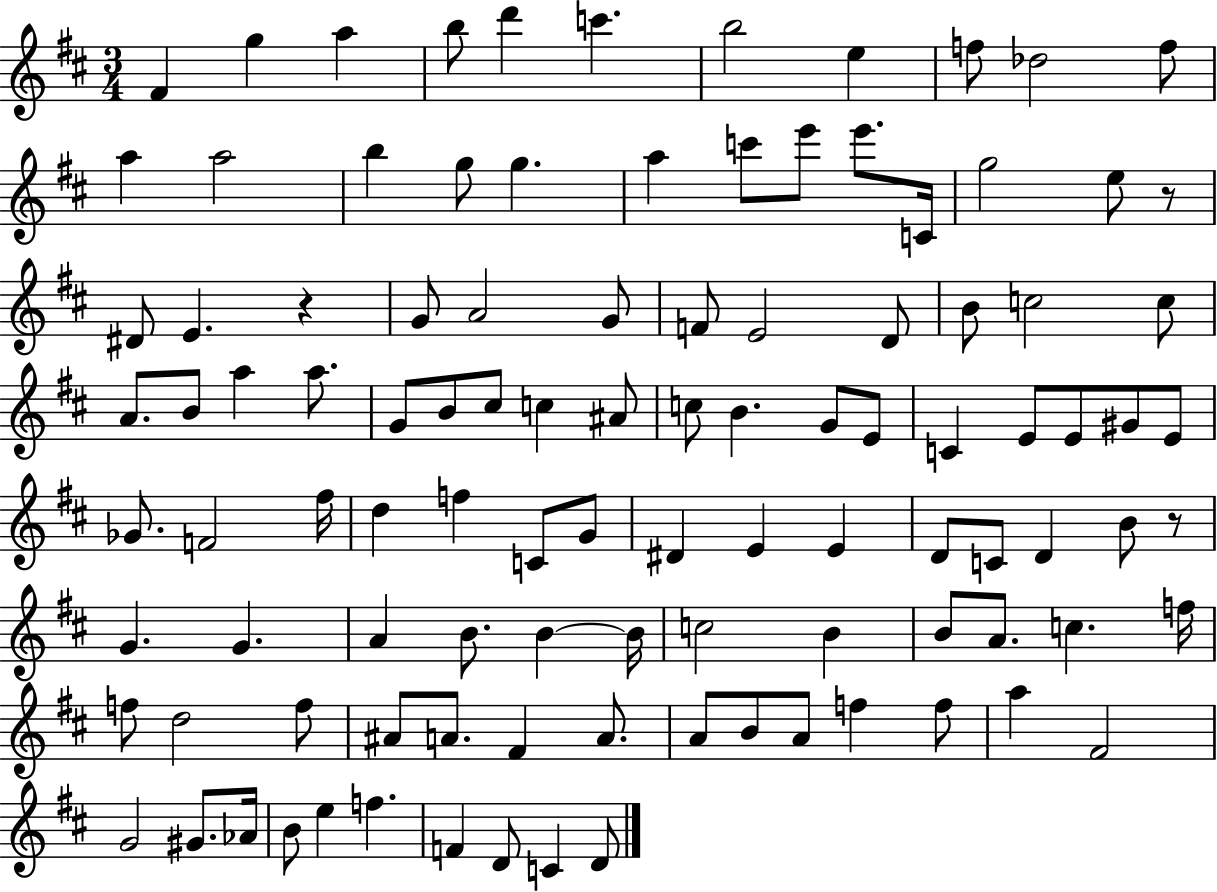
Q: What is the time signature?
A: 3/4